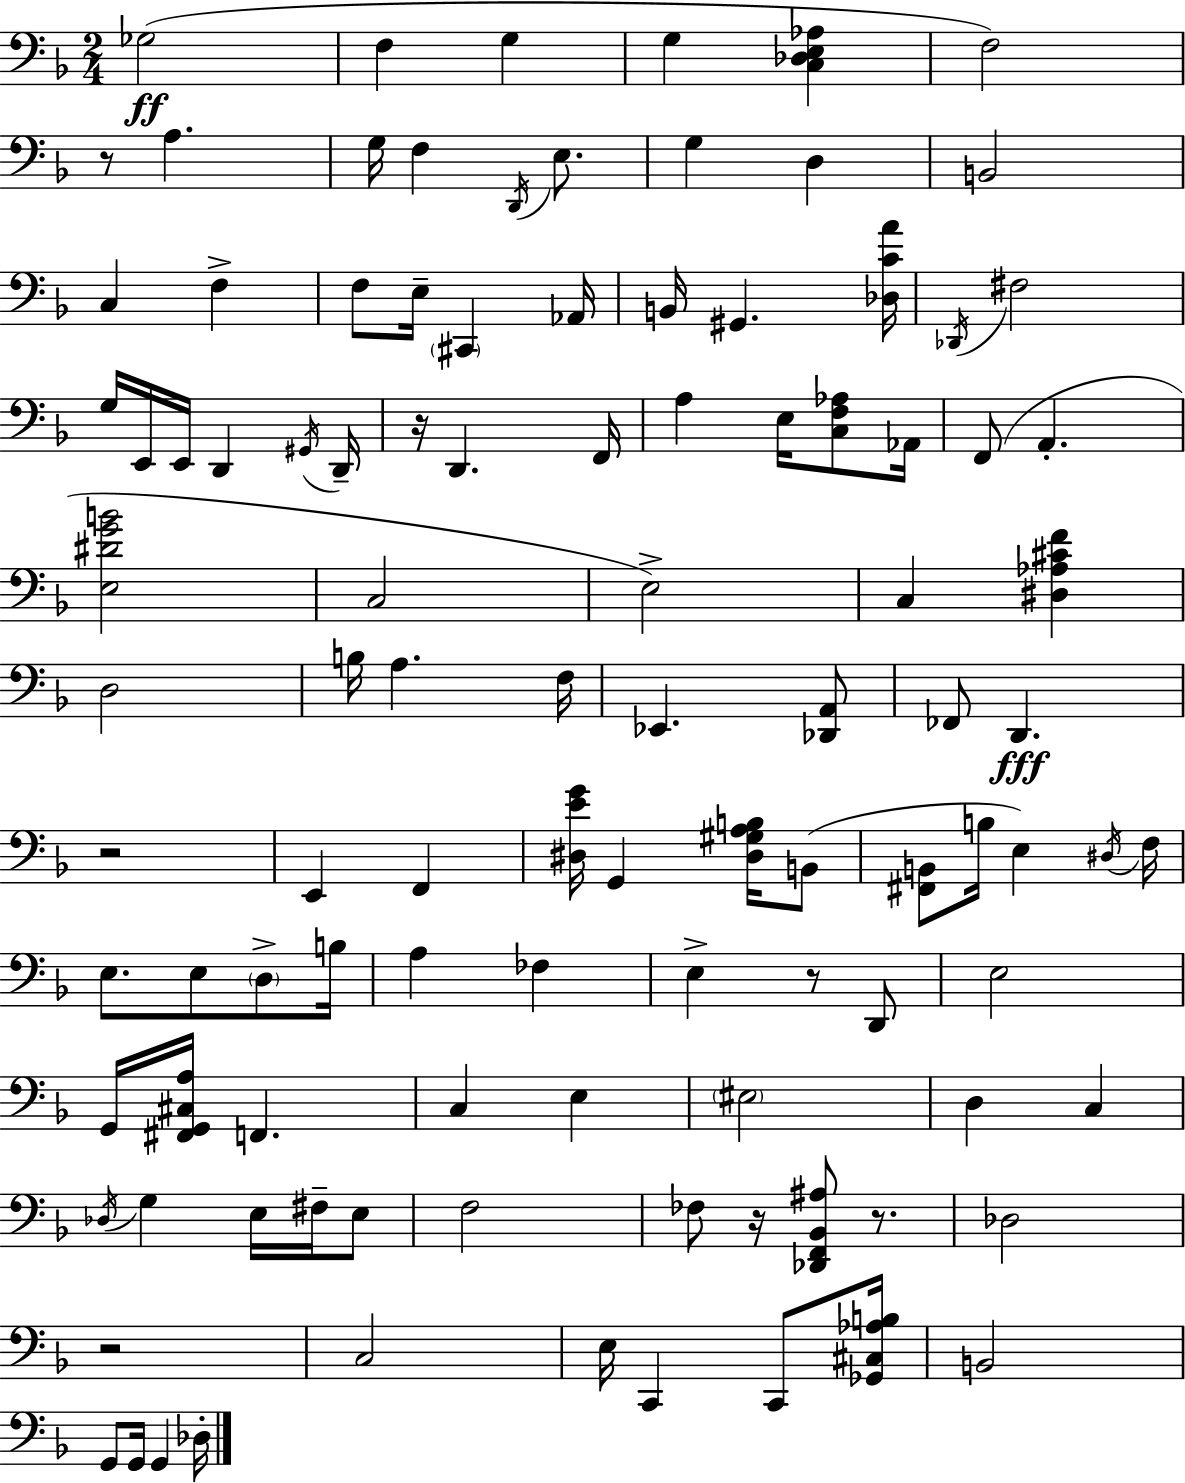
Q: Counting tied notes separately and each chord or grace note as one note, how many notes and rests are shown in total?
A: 106